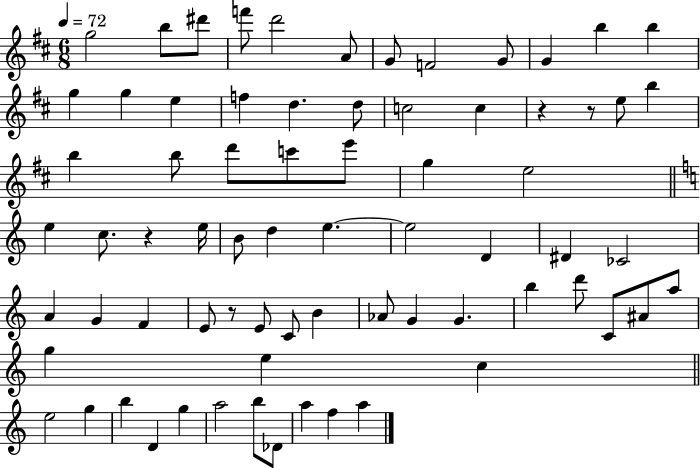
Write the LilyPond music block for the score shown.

{
  \clef treble
  \numericTimeSignature
  \time 6/8
  \key d \major
  \tempo 4 = 72
  g''2 b''8 dis'''8 | f'''8 d'''2 a'8 | g'8 f'2 g'8 | g'4 b''4 b''4 | \break g''4 g''4 e''4 | f''4 d''4. d''8 | c''2 c''4 | r4 r8 e''8 b''4 | \break b''4 b''8 d'''8 c'''8 e'''8 | g''4 e''2 | \bar "||" \break \key c \major e''4 c''8. r4 e''16 | b'8 d''4 e''4.~ | e''2 d'4 | dis'4 ces'2 | \break a'4 g'4 f'4 | e'8 r8 e'8 c'8 b'4 | aes'8 g'4 g'4. | b''4 d'''8 c'8 ais'8 a''8 | \break g''4 e''4 c''4 | \bar "||" \break \key c \major e''2 g''4 | b''4 d'4 g''4 | a''2 b''8 des'8 | a''4 f''4 a''4 | \break \bar "|."
}